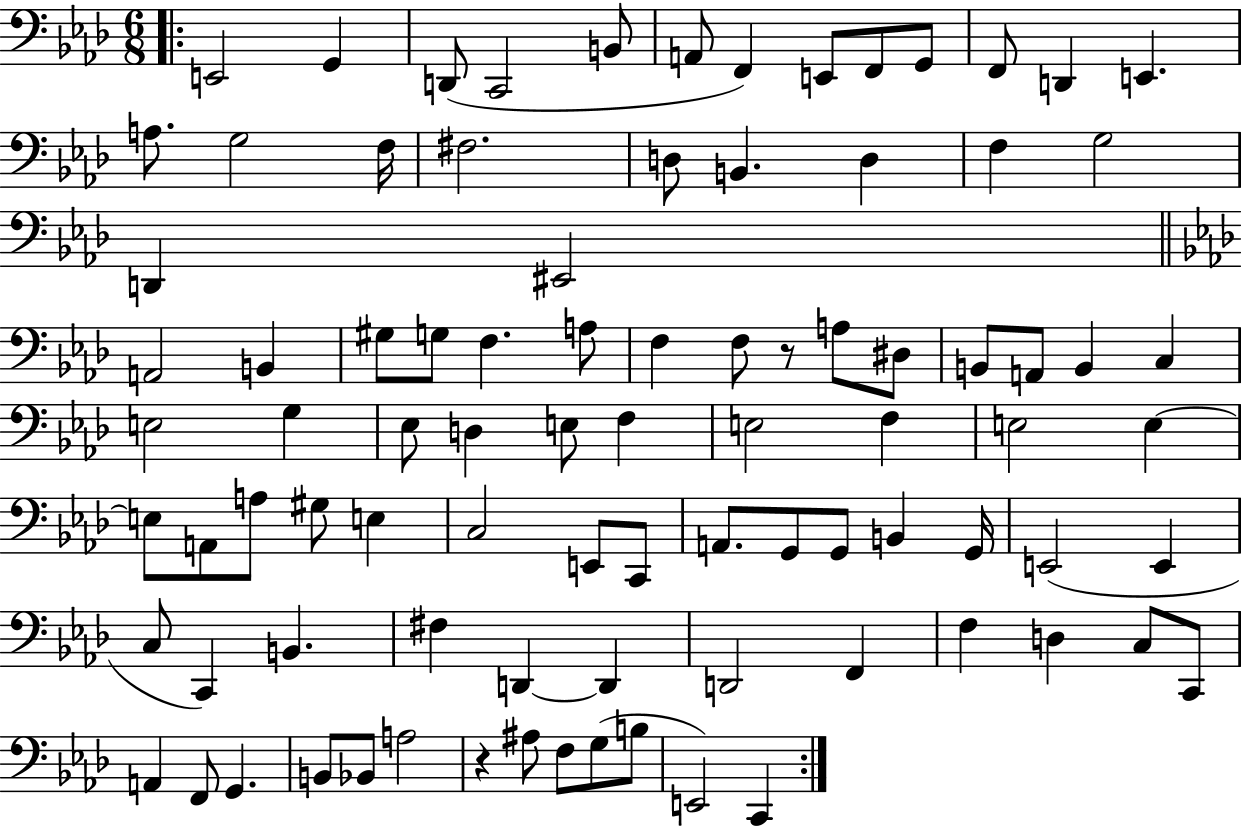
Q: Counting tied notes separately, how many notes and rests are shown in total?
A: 89